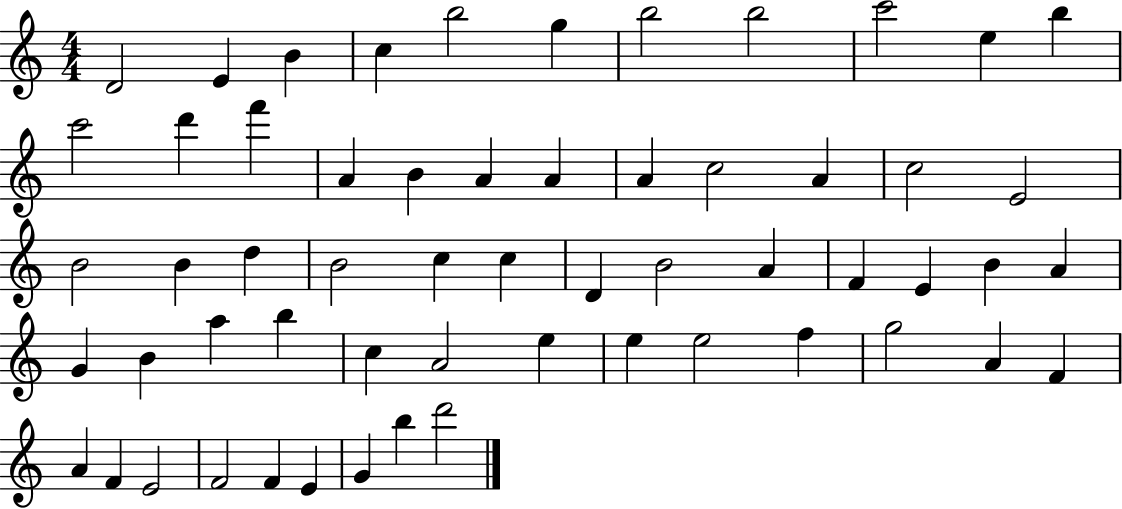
{
  \clef treble
  \numericTimeSignature
  \time 4/4
  \key c \major
  d'2 e'4 b'4 | c''4 b''2 g''4 | b''2 b''2 | c'''2 e''4 b''4 | \break c'''2 d'''4 f'''4 | a'4 b'4 a'4 a'4 | a'4 c''2 a'4 | c''2 e'2 | \break b'2 b'4 d''4 | b'2 c''4 c''4 | d'4 b'2 a'4 | f'4 e'4 b'4 a'4 | \break g'4 b'4 a''4 b''4 | c''4 a'2 e''4 | e''4 e''2 f''4 | g''2 a'4 f'4 | \break a'4 f'4 e'2 | f'2 f'4 e'4 | g'4 b''4 d'''2 | \bar "|."
}